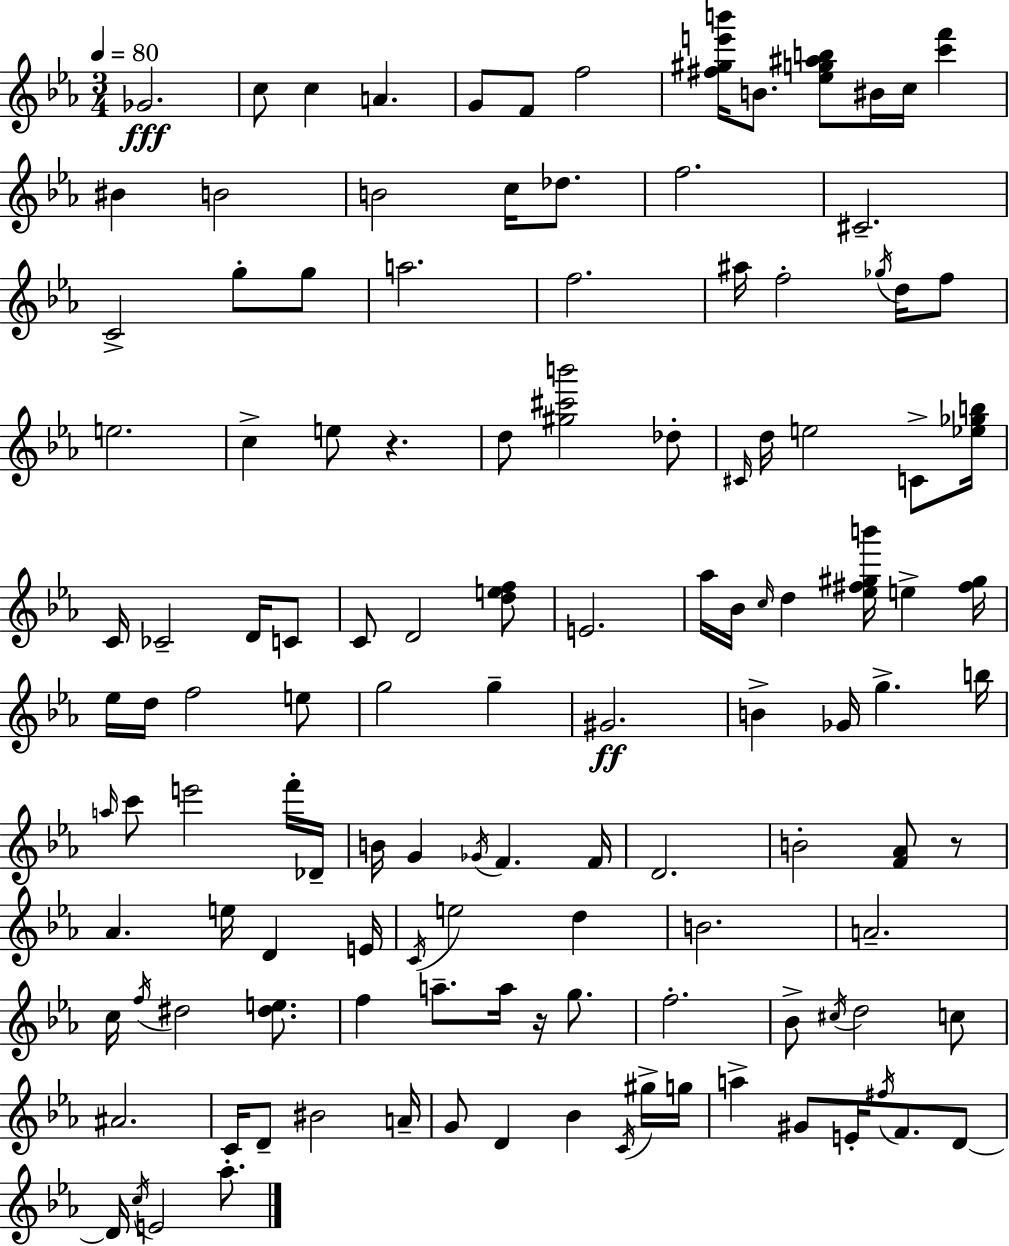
X:1
T:
M:3/4
L:1/8
Q:1/4=80
K:Cm
!fff!_G6 | c c2 =A3 | G F f4 | [^f^g=e'=b']/2 =B3/2 [_e=g^a=b] ^B/2 c/2 [c'=f']2 |
^B2 =B4 | =B4 c/2 _d3/2 | f6 | !tenuto!^C6 |
!accent!C4 .g g | =a6 | f6 | ^a/2 .f4 {/_g/2} d/2 f |
=e6 | !accent!c2 =e z3 | d [^g^c'=b']4 ._d | {^C/2} d/2 =e4 !accent!=C [_e_g=b]/2 |
C/2 !tenuto!_C4 D/2 =C | C D4 [d=ef] | =E6 | a/2 B/2 {c/2} d2 [e^f^g=b']/2 !accent!=e2 [^f^g]/2 |
e/2 d/2 f4 =e | g4 !tenuto!g2 | !ff!^G6 | !accent!=B2 _G/2 !accent!=g3 =b/2 |
{=a/2} c' =e'4 .f'/2 !tenuto!_D/2 | =B/2 G2 {/_G/2} F3 F/2 | D6 | .=B4 [FA] z |
A3 =e/2 D2 =E/2 | {/C/2} =e4 d2 | =B6 | !tenuto!=A6 |
c/2 {/f/2} ^d4 [^d=e]3/2 | f2 !tenuto!=a3/2 =a/2 z/2 g3/2 | .f6 | !accent!B {/^c/2} d4 =c |
^A6 | C/2 !tenuto!D ^B4 !tenuto!=A/2 | G D2 B2 {/C/2} !accent!^g/2 =g/2 | !accent!=a2 ^G .=E/2 {/^f/2} =F3/2 D- |
D/2 {/c/2} =E4 .a3/2 |]